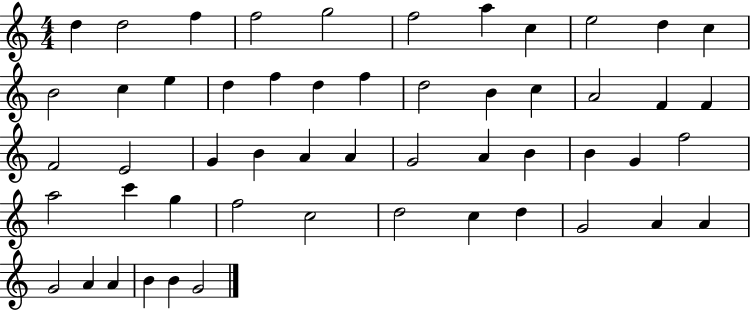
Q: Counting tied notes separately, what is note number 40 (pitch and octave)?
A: F5